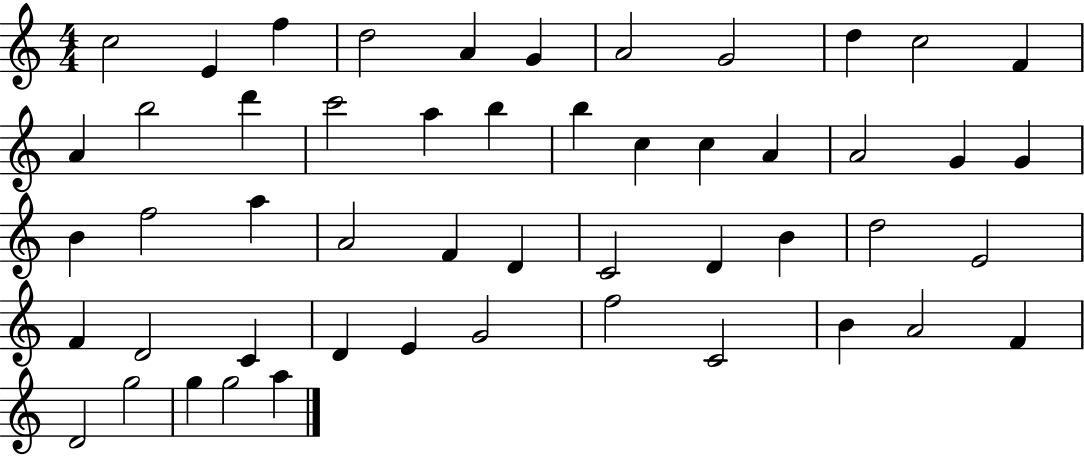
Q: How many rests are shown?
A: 0